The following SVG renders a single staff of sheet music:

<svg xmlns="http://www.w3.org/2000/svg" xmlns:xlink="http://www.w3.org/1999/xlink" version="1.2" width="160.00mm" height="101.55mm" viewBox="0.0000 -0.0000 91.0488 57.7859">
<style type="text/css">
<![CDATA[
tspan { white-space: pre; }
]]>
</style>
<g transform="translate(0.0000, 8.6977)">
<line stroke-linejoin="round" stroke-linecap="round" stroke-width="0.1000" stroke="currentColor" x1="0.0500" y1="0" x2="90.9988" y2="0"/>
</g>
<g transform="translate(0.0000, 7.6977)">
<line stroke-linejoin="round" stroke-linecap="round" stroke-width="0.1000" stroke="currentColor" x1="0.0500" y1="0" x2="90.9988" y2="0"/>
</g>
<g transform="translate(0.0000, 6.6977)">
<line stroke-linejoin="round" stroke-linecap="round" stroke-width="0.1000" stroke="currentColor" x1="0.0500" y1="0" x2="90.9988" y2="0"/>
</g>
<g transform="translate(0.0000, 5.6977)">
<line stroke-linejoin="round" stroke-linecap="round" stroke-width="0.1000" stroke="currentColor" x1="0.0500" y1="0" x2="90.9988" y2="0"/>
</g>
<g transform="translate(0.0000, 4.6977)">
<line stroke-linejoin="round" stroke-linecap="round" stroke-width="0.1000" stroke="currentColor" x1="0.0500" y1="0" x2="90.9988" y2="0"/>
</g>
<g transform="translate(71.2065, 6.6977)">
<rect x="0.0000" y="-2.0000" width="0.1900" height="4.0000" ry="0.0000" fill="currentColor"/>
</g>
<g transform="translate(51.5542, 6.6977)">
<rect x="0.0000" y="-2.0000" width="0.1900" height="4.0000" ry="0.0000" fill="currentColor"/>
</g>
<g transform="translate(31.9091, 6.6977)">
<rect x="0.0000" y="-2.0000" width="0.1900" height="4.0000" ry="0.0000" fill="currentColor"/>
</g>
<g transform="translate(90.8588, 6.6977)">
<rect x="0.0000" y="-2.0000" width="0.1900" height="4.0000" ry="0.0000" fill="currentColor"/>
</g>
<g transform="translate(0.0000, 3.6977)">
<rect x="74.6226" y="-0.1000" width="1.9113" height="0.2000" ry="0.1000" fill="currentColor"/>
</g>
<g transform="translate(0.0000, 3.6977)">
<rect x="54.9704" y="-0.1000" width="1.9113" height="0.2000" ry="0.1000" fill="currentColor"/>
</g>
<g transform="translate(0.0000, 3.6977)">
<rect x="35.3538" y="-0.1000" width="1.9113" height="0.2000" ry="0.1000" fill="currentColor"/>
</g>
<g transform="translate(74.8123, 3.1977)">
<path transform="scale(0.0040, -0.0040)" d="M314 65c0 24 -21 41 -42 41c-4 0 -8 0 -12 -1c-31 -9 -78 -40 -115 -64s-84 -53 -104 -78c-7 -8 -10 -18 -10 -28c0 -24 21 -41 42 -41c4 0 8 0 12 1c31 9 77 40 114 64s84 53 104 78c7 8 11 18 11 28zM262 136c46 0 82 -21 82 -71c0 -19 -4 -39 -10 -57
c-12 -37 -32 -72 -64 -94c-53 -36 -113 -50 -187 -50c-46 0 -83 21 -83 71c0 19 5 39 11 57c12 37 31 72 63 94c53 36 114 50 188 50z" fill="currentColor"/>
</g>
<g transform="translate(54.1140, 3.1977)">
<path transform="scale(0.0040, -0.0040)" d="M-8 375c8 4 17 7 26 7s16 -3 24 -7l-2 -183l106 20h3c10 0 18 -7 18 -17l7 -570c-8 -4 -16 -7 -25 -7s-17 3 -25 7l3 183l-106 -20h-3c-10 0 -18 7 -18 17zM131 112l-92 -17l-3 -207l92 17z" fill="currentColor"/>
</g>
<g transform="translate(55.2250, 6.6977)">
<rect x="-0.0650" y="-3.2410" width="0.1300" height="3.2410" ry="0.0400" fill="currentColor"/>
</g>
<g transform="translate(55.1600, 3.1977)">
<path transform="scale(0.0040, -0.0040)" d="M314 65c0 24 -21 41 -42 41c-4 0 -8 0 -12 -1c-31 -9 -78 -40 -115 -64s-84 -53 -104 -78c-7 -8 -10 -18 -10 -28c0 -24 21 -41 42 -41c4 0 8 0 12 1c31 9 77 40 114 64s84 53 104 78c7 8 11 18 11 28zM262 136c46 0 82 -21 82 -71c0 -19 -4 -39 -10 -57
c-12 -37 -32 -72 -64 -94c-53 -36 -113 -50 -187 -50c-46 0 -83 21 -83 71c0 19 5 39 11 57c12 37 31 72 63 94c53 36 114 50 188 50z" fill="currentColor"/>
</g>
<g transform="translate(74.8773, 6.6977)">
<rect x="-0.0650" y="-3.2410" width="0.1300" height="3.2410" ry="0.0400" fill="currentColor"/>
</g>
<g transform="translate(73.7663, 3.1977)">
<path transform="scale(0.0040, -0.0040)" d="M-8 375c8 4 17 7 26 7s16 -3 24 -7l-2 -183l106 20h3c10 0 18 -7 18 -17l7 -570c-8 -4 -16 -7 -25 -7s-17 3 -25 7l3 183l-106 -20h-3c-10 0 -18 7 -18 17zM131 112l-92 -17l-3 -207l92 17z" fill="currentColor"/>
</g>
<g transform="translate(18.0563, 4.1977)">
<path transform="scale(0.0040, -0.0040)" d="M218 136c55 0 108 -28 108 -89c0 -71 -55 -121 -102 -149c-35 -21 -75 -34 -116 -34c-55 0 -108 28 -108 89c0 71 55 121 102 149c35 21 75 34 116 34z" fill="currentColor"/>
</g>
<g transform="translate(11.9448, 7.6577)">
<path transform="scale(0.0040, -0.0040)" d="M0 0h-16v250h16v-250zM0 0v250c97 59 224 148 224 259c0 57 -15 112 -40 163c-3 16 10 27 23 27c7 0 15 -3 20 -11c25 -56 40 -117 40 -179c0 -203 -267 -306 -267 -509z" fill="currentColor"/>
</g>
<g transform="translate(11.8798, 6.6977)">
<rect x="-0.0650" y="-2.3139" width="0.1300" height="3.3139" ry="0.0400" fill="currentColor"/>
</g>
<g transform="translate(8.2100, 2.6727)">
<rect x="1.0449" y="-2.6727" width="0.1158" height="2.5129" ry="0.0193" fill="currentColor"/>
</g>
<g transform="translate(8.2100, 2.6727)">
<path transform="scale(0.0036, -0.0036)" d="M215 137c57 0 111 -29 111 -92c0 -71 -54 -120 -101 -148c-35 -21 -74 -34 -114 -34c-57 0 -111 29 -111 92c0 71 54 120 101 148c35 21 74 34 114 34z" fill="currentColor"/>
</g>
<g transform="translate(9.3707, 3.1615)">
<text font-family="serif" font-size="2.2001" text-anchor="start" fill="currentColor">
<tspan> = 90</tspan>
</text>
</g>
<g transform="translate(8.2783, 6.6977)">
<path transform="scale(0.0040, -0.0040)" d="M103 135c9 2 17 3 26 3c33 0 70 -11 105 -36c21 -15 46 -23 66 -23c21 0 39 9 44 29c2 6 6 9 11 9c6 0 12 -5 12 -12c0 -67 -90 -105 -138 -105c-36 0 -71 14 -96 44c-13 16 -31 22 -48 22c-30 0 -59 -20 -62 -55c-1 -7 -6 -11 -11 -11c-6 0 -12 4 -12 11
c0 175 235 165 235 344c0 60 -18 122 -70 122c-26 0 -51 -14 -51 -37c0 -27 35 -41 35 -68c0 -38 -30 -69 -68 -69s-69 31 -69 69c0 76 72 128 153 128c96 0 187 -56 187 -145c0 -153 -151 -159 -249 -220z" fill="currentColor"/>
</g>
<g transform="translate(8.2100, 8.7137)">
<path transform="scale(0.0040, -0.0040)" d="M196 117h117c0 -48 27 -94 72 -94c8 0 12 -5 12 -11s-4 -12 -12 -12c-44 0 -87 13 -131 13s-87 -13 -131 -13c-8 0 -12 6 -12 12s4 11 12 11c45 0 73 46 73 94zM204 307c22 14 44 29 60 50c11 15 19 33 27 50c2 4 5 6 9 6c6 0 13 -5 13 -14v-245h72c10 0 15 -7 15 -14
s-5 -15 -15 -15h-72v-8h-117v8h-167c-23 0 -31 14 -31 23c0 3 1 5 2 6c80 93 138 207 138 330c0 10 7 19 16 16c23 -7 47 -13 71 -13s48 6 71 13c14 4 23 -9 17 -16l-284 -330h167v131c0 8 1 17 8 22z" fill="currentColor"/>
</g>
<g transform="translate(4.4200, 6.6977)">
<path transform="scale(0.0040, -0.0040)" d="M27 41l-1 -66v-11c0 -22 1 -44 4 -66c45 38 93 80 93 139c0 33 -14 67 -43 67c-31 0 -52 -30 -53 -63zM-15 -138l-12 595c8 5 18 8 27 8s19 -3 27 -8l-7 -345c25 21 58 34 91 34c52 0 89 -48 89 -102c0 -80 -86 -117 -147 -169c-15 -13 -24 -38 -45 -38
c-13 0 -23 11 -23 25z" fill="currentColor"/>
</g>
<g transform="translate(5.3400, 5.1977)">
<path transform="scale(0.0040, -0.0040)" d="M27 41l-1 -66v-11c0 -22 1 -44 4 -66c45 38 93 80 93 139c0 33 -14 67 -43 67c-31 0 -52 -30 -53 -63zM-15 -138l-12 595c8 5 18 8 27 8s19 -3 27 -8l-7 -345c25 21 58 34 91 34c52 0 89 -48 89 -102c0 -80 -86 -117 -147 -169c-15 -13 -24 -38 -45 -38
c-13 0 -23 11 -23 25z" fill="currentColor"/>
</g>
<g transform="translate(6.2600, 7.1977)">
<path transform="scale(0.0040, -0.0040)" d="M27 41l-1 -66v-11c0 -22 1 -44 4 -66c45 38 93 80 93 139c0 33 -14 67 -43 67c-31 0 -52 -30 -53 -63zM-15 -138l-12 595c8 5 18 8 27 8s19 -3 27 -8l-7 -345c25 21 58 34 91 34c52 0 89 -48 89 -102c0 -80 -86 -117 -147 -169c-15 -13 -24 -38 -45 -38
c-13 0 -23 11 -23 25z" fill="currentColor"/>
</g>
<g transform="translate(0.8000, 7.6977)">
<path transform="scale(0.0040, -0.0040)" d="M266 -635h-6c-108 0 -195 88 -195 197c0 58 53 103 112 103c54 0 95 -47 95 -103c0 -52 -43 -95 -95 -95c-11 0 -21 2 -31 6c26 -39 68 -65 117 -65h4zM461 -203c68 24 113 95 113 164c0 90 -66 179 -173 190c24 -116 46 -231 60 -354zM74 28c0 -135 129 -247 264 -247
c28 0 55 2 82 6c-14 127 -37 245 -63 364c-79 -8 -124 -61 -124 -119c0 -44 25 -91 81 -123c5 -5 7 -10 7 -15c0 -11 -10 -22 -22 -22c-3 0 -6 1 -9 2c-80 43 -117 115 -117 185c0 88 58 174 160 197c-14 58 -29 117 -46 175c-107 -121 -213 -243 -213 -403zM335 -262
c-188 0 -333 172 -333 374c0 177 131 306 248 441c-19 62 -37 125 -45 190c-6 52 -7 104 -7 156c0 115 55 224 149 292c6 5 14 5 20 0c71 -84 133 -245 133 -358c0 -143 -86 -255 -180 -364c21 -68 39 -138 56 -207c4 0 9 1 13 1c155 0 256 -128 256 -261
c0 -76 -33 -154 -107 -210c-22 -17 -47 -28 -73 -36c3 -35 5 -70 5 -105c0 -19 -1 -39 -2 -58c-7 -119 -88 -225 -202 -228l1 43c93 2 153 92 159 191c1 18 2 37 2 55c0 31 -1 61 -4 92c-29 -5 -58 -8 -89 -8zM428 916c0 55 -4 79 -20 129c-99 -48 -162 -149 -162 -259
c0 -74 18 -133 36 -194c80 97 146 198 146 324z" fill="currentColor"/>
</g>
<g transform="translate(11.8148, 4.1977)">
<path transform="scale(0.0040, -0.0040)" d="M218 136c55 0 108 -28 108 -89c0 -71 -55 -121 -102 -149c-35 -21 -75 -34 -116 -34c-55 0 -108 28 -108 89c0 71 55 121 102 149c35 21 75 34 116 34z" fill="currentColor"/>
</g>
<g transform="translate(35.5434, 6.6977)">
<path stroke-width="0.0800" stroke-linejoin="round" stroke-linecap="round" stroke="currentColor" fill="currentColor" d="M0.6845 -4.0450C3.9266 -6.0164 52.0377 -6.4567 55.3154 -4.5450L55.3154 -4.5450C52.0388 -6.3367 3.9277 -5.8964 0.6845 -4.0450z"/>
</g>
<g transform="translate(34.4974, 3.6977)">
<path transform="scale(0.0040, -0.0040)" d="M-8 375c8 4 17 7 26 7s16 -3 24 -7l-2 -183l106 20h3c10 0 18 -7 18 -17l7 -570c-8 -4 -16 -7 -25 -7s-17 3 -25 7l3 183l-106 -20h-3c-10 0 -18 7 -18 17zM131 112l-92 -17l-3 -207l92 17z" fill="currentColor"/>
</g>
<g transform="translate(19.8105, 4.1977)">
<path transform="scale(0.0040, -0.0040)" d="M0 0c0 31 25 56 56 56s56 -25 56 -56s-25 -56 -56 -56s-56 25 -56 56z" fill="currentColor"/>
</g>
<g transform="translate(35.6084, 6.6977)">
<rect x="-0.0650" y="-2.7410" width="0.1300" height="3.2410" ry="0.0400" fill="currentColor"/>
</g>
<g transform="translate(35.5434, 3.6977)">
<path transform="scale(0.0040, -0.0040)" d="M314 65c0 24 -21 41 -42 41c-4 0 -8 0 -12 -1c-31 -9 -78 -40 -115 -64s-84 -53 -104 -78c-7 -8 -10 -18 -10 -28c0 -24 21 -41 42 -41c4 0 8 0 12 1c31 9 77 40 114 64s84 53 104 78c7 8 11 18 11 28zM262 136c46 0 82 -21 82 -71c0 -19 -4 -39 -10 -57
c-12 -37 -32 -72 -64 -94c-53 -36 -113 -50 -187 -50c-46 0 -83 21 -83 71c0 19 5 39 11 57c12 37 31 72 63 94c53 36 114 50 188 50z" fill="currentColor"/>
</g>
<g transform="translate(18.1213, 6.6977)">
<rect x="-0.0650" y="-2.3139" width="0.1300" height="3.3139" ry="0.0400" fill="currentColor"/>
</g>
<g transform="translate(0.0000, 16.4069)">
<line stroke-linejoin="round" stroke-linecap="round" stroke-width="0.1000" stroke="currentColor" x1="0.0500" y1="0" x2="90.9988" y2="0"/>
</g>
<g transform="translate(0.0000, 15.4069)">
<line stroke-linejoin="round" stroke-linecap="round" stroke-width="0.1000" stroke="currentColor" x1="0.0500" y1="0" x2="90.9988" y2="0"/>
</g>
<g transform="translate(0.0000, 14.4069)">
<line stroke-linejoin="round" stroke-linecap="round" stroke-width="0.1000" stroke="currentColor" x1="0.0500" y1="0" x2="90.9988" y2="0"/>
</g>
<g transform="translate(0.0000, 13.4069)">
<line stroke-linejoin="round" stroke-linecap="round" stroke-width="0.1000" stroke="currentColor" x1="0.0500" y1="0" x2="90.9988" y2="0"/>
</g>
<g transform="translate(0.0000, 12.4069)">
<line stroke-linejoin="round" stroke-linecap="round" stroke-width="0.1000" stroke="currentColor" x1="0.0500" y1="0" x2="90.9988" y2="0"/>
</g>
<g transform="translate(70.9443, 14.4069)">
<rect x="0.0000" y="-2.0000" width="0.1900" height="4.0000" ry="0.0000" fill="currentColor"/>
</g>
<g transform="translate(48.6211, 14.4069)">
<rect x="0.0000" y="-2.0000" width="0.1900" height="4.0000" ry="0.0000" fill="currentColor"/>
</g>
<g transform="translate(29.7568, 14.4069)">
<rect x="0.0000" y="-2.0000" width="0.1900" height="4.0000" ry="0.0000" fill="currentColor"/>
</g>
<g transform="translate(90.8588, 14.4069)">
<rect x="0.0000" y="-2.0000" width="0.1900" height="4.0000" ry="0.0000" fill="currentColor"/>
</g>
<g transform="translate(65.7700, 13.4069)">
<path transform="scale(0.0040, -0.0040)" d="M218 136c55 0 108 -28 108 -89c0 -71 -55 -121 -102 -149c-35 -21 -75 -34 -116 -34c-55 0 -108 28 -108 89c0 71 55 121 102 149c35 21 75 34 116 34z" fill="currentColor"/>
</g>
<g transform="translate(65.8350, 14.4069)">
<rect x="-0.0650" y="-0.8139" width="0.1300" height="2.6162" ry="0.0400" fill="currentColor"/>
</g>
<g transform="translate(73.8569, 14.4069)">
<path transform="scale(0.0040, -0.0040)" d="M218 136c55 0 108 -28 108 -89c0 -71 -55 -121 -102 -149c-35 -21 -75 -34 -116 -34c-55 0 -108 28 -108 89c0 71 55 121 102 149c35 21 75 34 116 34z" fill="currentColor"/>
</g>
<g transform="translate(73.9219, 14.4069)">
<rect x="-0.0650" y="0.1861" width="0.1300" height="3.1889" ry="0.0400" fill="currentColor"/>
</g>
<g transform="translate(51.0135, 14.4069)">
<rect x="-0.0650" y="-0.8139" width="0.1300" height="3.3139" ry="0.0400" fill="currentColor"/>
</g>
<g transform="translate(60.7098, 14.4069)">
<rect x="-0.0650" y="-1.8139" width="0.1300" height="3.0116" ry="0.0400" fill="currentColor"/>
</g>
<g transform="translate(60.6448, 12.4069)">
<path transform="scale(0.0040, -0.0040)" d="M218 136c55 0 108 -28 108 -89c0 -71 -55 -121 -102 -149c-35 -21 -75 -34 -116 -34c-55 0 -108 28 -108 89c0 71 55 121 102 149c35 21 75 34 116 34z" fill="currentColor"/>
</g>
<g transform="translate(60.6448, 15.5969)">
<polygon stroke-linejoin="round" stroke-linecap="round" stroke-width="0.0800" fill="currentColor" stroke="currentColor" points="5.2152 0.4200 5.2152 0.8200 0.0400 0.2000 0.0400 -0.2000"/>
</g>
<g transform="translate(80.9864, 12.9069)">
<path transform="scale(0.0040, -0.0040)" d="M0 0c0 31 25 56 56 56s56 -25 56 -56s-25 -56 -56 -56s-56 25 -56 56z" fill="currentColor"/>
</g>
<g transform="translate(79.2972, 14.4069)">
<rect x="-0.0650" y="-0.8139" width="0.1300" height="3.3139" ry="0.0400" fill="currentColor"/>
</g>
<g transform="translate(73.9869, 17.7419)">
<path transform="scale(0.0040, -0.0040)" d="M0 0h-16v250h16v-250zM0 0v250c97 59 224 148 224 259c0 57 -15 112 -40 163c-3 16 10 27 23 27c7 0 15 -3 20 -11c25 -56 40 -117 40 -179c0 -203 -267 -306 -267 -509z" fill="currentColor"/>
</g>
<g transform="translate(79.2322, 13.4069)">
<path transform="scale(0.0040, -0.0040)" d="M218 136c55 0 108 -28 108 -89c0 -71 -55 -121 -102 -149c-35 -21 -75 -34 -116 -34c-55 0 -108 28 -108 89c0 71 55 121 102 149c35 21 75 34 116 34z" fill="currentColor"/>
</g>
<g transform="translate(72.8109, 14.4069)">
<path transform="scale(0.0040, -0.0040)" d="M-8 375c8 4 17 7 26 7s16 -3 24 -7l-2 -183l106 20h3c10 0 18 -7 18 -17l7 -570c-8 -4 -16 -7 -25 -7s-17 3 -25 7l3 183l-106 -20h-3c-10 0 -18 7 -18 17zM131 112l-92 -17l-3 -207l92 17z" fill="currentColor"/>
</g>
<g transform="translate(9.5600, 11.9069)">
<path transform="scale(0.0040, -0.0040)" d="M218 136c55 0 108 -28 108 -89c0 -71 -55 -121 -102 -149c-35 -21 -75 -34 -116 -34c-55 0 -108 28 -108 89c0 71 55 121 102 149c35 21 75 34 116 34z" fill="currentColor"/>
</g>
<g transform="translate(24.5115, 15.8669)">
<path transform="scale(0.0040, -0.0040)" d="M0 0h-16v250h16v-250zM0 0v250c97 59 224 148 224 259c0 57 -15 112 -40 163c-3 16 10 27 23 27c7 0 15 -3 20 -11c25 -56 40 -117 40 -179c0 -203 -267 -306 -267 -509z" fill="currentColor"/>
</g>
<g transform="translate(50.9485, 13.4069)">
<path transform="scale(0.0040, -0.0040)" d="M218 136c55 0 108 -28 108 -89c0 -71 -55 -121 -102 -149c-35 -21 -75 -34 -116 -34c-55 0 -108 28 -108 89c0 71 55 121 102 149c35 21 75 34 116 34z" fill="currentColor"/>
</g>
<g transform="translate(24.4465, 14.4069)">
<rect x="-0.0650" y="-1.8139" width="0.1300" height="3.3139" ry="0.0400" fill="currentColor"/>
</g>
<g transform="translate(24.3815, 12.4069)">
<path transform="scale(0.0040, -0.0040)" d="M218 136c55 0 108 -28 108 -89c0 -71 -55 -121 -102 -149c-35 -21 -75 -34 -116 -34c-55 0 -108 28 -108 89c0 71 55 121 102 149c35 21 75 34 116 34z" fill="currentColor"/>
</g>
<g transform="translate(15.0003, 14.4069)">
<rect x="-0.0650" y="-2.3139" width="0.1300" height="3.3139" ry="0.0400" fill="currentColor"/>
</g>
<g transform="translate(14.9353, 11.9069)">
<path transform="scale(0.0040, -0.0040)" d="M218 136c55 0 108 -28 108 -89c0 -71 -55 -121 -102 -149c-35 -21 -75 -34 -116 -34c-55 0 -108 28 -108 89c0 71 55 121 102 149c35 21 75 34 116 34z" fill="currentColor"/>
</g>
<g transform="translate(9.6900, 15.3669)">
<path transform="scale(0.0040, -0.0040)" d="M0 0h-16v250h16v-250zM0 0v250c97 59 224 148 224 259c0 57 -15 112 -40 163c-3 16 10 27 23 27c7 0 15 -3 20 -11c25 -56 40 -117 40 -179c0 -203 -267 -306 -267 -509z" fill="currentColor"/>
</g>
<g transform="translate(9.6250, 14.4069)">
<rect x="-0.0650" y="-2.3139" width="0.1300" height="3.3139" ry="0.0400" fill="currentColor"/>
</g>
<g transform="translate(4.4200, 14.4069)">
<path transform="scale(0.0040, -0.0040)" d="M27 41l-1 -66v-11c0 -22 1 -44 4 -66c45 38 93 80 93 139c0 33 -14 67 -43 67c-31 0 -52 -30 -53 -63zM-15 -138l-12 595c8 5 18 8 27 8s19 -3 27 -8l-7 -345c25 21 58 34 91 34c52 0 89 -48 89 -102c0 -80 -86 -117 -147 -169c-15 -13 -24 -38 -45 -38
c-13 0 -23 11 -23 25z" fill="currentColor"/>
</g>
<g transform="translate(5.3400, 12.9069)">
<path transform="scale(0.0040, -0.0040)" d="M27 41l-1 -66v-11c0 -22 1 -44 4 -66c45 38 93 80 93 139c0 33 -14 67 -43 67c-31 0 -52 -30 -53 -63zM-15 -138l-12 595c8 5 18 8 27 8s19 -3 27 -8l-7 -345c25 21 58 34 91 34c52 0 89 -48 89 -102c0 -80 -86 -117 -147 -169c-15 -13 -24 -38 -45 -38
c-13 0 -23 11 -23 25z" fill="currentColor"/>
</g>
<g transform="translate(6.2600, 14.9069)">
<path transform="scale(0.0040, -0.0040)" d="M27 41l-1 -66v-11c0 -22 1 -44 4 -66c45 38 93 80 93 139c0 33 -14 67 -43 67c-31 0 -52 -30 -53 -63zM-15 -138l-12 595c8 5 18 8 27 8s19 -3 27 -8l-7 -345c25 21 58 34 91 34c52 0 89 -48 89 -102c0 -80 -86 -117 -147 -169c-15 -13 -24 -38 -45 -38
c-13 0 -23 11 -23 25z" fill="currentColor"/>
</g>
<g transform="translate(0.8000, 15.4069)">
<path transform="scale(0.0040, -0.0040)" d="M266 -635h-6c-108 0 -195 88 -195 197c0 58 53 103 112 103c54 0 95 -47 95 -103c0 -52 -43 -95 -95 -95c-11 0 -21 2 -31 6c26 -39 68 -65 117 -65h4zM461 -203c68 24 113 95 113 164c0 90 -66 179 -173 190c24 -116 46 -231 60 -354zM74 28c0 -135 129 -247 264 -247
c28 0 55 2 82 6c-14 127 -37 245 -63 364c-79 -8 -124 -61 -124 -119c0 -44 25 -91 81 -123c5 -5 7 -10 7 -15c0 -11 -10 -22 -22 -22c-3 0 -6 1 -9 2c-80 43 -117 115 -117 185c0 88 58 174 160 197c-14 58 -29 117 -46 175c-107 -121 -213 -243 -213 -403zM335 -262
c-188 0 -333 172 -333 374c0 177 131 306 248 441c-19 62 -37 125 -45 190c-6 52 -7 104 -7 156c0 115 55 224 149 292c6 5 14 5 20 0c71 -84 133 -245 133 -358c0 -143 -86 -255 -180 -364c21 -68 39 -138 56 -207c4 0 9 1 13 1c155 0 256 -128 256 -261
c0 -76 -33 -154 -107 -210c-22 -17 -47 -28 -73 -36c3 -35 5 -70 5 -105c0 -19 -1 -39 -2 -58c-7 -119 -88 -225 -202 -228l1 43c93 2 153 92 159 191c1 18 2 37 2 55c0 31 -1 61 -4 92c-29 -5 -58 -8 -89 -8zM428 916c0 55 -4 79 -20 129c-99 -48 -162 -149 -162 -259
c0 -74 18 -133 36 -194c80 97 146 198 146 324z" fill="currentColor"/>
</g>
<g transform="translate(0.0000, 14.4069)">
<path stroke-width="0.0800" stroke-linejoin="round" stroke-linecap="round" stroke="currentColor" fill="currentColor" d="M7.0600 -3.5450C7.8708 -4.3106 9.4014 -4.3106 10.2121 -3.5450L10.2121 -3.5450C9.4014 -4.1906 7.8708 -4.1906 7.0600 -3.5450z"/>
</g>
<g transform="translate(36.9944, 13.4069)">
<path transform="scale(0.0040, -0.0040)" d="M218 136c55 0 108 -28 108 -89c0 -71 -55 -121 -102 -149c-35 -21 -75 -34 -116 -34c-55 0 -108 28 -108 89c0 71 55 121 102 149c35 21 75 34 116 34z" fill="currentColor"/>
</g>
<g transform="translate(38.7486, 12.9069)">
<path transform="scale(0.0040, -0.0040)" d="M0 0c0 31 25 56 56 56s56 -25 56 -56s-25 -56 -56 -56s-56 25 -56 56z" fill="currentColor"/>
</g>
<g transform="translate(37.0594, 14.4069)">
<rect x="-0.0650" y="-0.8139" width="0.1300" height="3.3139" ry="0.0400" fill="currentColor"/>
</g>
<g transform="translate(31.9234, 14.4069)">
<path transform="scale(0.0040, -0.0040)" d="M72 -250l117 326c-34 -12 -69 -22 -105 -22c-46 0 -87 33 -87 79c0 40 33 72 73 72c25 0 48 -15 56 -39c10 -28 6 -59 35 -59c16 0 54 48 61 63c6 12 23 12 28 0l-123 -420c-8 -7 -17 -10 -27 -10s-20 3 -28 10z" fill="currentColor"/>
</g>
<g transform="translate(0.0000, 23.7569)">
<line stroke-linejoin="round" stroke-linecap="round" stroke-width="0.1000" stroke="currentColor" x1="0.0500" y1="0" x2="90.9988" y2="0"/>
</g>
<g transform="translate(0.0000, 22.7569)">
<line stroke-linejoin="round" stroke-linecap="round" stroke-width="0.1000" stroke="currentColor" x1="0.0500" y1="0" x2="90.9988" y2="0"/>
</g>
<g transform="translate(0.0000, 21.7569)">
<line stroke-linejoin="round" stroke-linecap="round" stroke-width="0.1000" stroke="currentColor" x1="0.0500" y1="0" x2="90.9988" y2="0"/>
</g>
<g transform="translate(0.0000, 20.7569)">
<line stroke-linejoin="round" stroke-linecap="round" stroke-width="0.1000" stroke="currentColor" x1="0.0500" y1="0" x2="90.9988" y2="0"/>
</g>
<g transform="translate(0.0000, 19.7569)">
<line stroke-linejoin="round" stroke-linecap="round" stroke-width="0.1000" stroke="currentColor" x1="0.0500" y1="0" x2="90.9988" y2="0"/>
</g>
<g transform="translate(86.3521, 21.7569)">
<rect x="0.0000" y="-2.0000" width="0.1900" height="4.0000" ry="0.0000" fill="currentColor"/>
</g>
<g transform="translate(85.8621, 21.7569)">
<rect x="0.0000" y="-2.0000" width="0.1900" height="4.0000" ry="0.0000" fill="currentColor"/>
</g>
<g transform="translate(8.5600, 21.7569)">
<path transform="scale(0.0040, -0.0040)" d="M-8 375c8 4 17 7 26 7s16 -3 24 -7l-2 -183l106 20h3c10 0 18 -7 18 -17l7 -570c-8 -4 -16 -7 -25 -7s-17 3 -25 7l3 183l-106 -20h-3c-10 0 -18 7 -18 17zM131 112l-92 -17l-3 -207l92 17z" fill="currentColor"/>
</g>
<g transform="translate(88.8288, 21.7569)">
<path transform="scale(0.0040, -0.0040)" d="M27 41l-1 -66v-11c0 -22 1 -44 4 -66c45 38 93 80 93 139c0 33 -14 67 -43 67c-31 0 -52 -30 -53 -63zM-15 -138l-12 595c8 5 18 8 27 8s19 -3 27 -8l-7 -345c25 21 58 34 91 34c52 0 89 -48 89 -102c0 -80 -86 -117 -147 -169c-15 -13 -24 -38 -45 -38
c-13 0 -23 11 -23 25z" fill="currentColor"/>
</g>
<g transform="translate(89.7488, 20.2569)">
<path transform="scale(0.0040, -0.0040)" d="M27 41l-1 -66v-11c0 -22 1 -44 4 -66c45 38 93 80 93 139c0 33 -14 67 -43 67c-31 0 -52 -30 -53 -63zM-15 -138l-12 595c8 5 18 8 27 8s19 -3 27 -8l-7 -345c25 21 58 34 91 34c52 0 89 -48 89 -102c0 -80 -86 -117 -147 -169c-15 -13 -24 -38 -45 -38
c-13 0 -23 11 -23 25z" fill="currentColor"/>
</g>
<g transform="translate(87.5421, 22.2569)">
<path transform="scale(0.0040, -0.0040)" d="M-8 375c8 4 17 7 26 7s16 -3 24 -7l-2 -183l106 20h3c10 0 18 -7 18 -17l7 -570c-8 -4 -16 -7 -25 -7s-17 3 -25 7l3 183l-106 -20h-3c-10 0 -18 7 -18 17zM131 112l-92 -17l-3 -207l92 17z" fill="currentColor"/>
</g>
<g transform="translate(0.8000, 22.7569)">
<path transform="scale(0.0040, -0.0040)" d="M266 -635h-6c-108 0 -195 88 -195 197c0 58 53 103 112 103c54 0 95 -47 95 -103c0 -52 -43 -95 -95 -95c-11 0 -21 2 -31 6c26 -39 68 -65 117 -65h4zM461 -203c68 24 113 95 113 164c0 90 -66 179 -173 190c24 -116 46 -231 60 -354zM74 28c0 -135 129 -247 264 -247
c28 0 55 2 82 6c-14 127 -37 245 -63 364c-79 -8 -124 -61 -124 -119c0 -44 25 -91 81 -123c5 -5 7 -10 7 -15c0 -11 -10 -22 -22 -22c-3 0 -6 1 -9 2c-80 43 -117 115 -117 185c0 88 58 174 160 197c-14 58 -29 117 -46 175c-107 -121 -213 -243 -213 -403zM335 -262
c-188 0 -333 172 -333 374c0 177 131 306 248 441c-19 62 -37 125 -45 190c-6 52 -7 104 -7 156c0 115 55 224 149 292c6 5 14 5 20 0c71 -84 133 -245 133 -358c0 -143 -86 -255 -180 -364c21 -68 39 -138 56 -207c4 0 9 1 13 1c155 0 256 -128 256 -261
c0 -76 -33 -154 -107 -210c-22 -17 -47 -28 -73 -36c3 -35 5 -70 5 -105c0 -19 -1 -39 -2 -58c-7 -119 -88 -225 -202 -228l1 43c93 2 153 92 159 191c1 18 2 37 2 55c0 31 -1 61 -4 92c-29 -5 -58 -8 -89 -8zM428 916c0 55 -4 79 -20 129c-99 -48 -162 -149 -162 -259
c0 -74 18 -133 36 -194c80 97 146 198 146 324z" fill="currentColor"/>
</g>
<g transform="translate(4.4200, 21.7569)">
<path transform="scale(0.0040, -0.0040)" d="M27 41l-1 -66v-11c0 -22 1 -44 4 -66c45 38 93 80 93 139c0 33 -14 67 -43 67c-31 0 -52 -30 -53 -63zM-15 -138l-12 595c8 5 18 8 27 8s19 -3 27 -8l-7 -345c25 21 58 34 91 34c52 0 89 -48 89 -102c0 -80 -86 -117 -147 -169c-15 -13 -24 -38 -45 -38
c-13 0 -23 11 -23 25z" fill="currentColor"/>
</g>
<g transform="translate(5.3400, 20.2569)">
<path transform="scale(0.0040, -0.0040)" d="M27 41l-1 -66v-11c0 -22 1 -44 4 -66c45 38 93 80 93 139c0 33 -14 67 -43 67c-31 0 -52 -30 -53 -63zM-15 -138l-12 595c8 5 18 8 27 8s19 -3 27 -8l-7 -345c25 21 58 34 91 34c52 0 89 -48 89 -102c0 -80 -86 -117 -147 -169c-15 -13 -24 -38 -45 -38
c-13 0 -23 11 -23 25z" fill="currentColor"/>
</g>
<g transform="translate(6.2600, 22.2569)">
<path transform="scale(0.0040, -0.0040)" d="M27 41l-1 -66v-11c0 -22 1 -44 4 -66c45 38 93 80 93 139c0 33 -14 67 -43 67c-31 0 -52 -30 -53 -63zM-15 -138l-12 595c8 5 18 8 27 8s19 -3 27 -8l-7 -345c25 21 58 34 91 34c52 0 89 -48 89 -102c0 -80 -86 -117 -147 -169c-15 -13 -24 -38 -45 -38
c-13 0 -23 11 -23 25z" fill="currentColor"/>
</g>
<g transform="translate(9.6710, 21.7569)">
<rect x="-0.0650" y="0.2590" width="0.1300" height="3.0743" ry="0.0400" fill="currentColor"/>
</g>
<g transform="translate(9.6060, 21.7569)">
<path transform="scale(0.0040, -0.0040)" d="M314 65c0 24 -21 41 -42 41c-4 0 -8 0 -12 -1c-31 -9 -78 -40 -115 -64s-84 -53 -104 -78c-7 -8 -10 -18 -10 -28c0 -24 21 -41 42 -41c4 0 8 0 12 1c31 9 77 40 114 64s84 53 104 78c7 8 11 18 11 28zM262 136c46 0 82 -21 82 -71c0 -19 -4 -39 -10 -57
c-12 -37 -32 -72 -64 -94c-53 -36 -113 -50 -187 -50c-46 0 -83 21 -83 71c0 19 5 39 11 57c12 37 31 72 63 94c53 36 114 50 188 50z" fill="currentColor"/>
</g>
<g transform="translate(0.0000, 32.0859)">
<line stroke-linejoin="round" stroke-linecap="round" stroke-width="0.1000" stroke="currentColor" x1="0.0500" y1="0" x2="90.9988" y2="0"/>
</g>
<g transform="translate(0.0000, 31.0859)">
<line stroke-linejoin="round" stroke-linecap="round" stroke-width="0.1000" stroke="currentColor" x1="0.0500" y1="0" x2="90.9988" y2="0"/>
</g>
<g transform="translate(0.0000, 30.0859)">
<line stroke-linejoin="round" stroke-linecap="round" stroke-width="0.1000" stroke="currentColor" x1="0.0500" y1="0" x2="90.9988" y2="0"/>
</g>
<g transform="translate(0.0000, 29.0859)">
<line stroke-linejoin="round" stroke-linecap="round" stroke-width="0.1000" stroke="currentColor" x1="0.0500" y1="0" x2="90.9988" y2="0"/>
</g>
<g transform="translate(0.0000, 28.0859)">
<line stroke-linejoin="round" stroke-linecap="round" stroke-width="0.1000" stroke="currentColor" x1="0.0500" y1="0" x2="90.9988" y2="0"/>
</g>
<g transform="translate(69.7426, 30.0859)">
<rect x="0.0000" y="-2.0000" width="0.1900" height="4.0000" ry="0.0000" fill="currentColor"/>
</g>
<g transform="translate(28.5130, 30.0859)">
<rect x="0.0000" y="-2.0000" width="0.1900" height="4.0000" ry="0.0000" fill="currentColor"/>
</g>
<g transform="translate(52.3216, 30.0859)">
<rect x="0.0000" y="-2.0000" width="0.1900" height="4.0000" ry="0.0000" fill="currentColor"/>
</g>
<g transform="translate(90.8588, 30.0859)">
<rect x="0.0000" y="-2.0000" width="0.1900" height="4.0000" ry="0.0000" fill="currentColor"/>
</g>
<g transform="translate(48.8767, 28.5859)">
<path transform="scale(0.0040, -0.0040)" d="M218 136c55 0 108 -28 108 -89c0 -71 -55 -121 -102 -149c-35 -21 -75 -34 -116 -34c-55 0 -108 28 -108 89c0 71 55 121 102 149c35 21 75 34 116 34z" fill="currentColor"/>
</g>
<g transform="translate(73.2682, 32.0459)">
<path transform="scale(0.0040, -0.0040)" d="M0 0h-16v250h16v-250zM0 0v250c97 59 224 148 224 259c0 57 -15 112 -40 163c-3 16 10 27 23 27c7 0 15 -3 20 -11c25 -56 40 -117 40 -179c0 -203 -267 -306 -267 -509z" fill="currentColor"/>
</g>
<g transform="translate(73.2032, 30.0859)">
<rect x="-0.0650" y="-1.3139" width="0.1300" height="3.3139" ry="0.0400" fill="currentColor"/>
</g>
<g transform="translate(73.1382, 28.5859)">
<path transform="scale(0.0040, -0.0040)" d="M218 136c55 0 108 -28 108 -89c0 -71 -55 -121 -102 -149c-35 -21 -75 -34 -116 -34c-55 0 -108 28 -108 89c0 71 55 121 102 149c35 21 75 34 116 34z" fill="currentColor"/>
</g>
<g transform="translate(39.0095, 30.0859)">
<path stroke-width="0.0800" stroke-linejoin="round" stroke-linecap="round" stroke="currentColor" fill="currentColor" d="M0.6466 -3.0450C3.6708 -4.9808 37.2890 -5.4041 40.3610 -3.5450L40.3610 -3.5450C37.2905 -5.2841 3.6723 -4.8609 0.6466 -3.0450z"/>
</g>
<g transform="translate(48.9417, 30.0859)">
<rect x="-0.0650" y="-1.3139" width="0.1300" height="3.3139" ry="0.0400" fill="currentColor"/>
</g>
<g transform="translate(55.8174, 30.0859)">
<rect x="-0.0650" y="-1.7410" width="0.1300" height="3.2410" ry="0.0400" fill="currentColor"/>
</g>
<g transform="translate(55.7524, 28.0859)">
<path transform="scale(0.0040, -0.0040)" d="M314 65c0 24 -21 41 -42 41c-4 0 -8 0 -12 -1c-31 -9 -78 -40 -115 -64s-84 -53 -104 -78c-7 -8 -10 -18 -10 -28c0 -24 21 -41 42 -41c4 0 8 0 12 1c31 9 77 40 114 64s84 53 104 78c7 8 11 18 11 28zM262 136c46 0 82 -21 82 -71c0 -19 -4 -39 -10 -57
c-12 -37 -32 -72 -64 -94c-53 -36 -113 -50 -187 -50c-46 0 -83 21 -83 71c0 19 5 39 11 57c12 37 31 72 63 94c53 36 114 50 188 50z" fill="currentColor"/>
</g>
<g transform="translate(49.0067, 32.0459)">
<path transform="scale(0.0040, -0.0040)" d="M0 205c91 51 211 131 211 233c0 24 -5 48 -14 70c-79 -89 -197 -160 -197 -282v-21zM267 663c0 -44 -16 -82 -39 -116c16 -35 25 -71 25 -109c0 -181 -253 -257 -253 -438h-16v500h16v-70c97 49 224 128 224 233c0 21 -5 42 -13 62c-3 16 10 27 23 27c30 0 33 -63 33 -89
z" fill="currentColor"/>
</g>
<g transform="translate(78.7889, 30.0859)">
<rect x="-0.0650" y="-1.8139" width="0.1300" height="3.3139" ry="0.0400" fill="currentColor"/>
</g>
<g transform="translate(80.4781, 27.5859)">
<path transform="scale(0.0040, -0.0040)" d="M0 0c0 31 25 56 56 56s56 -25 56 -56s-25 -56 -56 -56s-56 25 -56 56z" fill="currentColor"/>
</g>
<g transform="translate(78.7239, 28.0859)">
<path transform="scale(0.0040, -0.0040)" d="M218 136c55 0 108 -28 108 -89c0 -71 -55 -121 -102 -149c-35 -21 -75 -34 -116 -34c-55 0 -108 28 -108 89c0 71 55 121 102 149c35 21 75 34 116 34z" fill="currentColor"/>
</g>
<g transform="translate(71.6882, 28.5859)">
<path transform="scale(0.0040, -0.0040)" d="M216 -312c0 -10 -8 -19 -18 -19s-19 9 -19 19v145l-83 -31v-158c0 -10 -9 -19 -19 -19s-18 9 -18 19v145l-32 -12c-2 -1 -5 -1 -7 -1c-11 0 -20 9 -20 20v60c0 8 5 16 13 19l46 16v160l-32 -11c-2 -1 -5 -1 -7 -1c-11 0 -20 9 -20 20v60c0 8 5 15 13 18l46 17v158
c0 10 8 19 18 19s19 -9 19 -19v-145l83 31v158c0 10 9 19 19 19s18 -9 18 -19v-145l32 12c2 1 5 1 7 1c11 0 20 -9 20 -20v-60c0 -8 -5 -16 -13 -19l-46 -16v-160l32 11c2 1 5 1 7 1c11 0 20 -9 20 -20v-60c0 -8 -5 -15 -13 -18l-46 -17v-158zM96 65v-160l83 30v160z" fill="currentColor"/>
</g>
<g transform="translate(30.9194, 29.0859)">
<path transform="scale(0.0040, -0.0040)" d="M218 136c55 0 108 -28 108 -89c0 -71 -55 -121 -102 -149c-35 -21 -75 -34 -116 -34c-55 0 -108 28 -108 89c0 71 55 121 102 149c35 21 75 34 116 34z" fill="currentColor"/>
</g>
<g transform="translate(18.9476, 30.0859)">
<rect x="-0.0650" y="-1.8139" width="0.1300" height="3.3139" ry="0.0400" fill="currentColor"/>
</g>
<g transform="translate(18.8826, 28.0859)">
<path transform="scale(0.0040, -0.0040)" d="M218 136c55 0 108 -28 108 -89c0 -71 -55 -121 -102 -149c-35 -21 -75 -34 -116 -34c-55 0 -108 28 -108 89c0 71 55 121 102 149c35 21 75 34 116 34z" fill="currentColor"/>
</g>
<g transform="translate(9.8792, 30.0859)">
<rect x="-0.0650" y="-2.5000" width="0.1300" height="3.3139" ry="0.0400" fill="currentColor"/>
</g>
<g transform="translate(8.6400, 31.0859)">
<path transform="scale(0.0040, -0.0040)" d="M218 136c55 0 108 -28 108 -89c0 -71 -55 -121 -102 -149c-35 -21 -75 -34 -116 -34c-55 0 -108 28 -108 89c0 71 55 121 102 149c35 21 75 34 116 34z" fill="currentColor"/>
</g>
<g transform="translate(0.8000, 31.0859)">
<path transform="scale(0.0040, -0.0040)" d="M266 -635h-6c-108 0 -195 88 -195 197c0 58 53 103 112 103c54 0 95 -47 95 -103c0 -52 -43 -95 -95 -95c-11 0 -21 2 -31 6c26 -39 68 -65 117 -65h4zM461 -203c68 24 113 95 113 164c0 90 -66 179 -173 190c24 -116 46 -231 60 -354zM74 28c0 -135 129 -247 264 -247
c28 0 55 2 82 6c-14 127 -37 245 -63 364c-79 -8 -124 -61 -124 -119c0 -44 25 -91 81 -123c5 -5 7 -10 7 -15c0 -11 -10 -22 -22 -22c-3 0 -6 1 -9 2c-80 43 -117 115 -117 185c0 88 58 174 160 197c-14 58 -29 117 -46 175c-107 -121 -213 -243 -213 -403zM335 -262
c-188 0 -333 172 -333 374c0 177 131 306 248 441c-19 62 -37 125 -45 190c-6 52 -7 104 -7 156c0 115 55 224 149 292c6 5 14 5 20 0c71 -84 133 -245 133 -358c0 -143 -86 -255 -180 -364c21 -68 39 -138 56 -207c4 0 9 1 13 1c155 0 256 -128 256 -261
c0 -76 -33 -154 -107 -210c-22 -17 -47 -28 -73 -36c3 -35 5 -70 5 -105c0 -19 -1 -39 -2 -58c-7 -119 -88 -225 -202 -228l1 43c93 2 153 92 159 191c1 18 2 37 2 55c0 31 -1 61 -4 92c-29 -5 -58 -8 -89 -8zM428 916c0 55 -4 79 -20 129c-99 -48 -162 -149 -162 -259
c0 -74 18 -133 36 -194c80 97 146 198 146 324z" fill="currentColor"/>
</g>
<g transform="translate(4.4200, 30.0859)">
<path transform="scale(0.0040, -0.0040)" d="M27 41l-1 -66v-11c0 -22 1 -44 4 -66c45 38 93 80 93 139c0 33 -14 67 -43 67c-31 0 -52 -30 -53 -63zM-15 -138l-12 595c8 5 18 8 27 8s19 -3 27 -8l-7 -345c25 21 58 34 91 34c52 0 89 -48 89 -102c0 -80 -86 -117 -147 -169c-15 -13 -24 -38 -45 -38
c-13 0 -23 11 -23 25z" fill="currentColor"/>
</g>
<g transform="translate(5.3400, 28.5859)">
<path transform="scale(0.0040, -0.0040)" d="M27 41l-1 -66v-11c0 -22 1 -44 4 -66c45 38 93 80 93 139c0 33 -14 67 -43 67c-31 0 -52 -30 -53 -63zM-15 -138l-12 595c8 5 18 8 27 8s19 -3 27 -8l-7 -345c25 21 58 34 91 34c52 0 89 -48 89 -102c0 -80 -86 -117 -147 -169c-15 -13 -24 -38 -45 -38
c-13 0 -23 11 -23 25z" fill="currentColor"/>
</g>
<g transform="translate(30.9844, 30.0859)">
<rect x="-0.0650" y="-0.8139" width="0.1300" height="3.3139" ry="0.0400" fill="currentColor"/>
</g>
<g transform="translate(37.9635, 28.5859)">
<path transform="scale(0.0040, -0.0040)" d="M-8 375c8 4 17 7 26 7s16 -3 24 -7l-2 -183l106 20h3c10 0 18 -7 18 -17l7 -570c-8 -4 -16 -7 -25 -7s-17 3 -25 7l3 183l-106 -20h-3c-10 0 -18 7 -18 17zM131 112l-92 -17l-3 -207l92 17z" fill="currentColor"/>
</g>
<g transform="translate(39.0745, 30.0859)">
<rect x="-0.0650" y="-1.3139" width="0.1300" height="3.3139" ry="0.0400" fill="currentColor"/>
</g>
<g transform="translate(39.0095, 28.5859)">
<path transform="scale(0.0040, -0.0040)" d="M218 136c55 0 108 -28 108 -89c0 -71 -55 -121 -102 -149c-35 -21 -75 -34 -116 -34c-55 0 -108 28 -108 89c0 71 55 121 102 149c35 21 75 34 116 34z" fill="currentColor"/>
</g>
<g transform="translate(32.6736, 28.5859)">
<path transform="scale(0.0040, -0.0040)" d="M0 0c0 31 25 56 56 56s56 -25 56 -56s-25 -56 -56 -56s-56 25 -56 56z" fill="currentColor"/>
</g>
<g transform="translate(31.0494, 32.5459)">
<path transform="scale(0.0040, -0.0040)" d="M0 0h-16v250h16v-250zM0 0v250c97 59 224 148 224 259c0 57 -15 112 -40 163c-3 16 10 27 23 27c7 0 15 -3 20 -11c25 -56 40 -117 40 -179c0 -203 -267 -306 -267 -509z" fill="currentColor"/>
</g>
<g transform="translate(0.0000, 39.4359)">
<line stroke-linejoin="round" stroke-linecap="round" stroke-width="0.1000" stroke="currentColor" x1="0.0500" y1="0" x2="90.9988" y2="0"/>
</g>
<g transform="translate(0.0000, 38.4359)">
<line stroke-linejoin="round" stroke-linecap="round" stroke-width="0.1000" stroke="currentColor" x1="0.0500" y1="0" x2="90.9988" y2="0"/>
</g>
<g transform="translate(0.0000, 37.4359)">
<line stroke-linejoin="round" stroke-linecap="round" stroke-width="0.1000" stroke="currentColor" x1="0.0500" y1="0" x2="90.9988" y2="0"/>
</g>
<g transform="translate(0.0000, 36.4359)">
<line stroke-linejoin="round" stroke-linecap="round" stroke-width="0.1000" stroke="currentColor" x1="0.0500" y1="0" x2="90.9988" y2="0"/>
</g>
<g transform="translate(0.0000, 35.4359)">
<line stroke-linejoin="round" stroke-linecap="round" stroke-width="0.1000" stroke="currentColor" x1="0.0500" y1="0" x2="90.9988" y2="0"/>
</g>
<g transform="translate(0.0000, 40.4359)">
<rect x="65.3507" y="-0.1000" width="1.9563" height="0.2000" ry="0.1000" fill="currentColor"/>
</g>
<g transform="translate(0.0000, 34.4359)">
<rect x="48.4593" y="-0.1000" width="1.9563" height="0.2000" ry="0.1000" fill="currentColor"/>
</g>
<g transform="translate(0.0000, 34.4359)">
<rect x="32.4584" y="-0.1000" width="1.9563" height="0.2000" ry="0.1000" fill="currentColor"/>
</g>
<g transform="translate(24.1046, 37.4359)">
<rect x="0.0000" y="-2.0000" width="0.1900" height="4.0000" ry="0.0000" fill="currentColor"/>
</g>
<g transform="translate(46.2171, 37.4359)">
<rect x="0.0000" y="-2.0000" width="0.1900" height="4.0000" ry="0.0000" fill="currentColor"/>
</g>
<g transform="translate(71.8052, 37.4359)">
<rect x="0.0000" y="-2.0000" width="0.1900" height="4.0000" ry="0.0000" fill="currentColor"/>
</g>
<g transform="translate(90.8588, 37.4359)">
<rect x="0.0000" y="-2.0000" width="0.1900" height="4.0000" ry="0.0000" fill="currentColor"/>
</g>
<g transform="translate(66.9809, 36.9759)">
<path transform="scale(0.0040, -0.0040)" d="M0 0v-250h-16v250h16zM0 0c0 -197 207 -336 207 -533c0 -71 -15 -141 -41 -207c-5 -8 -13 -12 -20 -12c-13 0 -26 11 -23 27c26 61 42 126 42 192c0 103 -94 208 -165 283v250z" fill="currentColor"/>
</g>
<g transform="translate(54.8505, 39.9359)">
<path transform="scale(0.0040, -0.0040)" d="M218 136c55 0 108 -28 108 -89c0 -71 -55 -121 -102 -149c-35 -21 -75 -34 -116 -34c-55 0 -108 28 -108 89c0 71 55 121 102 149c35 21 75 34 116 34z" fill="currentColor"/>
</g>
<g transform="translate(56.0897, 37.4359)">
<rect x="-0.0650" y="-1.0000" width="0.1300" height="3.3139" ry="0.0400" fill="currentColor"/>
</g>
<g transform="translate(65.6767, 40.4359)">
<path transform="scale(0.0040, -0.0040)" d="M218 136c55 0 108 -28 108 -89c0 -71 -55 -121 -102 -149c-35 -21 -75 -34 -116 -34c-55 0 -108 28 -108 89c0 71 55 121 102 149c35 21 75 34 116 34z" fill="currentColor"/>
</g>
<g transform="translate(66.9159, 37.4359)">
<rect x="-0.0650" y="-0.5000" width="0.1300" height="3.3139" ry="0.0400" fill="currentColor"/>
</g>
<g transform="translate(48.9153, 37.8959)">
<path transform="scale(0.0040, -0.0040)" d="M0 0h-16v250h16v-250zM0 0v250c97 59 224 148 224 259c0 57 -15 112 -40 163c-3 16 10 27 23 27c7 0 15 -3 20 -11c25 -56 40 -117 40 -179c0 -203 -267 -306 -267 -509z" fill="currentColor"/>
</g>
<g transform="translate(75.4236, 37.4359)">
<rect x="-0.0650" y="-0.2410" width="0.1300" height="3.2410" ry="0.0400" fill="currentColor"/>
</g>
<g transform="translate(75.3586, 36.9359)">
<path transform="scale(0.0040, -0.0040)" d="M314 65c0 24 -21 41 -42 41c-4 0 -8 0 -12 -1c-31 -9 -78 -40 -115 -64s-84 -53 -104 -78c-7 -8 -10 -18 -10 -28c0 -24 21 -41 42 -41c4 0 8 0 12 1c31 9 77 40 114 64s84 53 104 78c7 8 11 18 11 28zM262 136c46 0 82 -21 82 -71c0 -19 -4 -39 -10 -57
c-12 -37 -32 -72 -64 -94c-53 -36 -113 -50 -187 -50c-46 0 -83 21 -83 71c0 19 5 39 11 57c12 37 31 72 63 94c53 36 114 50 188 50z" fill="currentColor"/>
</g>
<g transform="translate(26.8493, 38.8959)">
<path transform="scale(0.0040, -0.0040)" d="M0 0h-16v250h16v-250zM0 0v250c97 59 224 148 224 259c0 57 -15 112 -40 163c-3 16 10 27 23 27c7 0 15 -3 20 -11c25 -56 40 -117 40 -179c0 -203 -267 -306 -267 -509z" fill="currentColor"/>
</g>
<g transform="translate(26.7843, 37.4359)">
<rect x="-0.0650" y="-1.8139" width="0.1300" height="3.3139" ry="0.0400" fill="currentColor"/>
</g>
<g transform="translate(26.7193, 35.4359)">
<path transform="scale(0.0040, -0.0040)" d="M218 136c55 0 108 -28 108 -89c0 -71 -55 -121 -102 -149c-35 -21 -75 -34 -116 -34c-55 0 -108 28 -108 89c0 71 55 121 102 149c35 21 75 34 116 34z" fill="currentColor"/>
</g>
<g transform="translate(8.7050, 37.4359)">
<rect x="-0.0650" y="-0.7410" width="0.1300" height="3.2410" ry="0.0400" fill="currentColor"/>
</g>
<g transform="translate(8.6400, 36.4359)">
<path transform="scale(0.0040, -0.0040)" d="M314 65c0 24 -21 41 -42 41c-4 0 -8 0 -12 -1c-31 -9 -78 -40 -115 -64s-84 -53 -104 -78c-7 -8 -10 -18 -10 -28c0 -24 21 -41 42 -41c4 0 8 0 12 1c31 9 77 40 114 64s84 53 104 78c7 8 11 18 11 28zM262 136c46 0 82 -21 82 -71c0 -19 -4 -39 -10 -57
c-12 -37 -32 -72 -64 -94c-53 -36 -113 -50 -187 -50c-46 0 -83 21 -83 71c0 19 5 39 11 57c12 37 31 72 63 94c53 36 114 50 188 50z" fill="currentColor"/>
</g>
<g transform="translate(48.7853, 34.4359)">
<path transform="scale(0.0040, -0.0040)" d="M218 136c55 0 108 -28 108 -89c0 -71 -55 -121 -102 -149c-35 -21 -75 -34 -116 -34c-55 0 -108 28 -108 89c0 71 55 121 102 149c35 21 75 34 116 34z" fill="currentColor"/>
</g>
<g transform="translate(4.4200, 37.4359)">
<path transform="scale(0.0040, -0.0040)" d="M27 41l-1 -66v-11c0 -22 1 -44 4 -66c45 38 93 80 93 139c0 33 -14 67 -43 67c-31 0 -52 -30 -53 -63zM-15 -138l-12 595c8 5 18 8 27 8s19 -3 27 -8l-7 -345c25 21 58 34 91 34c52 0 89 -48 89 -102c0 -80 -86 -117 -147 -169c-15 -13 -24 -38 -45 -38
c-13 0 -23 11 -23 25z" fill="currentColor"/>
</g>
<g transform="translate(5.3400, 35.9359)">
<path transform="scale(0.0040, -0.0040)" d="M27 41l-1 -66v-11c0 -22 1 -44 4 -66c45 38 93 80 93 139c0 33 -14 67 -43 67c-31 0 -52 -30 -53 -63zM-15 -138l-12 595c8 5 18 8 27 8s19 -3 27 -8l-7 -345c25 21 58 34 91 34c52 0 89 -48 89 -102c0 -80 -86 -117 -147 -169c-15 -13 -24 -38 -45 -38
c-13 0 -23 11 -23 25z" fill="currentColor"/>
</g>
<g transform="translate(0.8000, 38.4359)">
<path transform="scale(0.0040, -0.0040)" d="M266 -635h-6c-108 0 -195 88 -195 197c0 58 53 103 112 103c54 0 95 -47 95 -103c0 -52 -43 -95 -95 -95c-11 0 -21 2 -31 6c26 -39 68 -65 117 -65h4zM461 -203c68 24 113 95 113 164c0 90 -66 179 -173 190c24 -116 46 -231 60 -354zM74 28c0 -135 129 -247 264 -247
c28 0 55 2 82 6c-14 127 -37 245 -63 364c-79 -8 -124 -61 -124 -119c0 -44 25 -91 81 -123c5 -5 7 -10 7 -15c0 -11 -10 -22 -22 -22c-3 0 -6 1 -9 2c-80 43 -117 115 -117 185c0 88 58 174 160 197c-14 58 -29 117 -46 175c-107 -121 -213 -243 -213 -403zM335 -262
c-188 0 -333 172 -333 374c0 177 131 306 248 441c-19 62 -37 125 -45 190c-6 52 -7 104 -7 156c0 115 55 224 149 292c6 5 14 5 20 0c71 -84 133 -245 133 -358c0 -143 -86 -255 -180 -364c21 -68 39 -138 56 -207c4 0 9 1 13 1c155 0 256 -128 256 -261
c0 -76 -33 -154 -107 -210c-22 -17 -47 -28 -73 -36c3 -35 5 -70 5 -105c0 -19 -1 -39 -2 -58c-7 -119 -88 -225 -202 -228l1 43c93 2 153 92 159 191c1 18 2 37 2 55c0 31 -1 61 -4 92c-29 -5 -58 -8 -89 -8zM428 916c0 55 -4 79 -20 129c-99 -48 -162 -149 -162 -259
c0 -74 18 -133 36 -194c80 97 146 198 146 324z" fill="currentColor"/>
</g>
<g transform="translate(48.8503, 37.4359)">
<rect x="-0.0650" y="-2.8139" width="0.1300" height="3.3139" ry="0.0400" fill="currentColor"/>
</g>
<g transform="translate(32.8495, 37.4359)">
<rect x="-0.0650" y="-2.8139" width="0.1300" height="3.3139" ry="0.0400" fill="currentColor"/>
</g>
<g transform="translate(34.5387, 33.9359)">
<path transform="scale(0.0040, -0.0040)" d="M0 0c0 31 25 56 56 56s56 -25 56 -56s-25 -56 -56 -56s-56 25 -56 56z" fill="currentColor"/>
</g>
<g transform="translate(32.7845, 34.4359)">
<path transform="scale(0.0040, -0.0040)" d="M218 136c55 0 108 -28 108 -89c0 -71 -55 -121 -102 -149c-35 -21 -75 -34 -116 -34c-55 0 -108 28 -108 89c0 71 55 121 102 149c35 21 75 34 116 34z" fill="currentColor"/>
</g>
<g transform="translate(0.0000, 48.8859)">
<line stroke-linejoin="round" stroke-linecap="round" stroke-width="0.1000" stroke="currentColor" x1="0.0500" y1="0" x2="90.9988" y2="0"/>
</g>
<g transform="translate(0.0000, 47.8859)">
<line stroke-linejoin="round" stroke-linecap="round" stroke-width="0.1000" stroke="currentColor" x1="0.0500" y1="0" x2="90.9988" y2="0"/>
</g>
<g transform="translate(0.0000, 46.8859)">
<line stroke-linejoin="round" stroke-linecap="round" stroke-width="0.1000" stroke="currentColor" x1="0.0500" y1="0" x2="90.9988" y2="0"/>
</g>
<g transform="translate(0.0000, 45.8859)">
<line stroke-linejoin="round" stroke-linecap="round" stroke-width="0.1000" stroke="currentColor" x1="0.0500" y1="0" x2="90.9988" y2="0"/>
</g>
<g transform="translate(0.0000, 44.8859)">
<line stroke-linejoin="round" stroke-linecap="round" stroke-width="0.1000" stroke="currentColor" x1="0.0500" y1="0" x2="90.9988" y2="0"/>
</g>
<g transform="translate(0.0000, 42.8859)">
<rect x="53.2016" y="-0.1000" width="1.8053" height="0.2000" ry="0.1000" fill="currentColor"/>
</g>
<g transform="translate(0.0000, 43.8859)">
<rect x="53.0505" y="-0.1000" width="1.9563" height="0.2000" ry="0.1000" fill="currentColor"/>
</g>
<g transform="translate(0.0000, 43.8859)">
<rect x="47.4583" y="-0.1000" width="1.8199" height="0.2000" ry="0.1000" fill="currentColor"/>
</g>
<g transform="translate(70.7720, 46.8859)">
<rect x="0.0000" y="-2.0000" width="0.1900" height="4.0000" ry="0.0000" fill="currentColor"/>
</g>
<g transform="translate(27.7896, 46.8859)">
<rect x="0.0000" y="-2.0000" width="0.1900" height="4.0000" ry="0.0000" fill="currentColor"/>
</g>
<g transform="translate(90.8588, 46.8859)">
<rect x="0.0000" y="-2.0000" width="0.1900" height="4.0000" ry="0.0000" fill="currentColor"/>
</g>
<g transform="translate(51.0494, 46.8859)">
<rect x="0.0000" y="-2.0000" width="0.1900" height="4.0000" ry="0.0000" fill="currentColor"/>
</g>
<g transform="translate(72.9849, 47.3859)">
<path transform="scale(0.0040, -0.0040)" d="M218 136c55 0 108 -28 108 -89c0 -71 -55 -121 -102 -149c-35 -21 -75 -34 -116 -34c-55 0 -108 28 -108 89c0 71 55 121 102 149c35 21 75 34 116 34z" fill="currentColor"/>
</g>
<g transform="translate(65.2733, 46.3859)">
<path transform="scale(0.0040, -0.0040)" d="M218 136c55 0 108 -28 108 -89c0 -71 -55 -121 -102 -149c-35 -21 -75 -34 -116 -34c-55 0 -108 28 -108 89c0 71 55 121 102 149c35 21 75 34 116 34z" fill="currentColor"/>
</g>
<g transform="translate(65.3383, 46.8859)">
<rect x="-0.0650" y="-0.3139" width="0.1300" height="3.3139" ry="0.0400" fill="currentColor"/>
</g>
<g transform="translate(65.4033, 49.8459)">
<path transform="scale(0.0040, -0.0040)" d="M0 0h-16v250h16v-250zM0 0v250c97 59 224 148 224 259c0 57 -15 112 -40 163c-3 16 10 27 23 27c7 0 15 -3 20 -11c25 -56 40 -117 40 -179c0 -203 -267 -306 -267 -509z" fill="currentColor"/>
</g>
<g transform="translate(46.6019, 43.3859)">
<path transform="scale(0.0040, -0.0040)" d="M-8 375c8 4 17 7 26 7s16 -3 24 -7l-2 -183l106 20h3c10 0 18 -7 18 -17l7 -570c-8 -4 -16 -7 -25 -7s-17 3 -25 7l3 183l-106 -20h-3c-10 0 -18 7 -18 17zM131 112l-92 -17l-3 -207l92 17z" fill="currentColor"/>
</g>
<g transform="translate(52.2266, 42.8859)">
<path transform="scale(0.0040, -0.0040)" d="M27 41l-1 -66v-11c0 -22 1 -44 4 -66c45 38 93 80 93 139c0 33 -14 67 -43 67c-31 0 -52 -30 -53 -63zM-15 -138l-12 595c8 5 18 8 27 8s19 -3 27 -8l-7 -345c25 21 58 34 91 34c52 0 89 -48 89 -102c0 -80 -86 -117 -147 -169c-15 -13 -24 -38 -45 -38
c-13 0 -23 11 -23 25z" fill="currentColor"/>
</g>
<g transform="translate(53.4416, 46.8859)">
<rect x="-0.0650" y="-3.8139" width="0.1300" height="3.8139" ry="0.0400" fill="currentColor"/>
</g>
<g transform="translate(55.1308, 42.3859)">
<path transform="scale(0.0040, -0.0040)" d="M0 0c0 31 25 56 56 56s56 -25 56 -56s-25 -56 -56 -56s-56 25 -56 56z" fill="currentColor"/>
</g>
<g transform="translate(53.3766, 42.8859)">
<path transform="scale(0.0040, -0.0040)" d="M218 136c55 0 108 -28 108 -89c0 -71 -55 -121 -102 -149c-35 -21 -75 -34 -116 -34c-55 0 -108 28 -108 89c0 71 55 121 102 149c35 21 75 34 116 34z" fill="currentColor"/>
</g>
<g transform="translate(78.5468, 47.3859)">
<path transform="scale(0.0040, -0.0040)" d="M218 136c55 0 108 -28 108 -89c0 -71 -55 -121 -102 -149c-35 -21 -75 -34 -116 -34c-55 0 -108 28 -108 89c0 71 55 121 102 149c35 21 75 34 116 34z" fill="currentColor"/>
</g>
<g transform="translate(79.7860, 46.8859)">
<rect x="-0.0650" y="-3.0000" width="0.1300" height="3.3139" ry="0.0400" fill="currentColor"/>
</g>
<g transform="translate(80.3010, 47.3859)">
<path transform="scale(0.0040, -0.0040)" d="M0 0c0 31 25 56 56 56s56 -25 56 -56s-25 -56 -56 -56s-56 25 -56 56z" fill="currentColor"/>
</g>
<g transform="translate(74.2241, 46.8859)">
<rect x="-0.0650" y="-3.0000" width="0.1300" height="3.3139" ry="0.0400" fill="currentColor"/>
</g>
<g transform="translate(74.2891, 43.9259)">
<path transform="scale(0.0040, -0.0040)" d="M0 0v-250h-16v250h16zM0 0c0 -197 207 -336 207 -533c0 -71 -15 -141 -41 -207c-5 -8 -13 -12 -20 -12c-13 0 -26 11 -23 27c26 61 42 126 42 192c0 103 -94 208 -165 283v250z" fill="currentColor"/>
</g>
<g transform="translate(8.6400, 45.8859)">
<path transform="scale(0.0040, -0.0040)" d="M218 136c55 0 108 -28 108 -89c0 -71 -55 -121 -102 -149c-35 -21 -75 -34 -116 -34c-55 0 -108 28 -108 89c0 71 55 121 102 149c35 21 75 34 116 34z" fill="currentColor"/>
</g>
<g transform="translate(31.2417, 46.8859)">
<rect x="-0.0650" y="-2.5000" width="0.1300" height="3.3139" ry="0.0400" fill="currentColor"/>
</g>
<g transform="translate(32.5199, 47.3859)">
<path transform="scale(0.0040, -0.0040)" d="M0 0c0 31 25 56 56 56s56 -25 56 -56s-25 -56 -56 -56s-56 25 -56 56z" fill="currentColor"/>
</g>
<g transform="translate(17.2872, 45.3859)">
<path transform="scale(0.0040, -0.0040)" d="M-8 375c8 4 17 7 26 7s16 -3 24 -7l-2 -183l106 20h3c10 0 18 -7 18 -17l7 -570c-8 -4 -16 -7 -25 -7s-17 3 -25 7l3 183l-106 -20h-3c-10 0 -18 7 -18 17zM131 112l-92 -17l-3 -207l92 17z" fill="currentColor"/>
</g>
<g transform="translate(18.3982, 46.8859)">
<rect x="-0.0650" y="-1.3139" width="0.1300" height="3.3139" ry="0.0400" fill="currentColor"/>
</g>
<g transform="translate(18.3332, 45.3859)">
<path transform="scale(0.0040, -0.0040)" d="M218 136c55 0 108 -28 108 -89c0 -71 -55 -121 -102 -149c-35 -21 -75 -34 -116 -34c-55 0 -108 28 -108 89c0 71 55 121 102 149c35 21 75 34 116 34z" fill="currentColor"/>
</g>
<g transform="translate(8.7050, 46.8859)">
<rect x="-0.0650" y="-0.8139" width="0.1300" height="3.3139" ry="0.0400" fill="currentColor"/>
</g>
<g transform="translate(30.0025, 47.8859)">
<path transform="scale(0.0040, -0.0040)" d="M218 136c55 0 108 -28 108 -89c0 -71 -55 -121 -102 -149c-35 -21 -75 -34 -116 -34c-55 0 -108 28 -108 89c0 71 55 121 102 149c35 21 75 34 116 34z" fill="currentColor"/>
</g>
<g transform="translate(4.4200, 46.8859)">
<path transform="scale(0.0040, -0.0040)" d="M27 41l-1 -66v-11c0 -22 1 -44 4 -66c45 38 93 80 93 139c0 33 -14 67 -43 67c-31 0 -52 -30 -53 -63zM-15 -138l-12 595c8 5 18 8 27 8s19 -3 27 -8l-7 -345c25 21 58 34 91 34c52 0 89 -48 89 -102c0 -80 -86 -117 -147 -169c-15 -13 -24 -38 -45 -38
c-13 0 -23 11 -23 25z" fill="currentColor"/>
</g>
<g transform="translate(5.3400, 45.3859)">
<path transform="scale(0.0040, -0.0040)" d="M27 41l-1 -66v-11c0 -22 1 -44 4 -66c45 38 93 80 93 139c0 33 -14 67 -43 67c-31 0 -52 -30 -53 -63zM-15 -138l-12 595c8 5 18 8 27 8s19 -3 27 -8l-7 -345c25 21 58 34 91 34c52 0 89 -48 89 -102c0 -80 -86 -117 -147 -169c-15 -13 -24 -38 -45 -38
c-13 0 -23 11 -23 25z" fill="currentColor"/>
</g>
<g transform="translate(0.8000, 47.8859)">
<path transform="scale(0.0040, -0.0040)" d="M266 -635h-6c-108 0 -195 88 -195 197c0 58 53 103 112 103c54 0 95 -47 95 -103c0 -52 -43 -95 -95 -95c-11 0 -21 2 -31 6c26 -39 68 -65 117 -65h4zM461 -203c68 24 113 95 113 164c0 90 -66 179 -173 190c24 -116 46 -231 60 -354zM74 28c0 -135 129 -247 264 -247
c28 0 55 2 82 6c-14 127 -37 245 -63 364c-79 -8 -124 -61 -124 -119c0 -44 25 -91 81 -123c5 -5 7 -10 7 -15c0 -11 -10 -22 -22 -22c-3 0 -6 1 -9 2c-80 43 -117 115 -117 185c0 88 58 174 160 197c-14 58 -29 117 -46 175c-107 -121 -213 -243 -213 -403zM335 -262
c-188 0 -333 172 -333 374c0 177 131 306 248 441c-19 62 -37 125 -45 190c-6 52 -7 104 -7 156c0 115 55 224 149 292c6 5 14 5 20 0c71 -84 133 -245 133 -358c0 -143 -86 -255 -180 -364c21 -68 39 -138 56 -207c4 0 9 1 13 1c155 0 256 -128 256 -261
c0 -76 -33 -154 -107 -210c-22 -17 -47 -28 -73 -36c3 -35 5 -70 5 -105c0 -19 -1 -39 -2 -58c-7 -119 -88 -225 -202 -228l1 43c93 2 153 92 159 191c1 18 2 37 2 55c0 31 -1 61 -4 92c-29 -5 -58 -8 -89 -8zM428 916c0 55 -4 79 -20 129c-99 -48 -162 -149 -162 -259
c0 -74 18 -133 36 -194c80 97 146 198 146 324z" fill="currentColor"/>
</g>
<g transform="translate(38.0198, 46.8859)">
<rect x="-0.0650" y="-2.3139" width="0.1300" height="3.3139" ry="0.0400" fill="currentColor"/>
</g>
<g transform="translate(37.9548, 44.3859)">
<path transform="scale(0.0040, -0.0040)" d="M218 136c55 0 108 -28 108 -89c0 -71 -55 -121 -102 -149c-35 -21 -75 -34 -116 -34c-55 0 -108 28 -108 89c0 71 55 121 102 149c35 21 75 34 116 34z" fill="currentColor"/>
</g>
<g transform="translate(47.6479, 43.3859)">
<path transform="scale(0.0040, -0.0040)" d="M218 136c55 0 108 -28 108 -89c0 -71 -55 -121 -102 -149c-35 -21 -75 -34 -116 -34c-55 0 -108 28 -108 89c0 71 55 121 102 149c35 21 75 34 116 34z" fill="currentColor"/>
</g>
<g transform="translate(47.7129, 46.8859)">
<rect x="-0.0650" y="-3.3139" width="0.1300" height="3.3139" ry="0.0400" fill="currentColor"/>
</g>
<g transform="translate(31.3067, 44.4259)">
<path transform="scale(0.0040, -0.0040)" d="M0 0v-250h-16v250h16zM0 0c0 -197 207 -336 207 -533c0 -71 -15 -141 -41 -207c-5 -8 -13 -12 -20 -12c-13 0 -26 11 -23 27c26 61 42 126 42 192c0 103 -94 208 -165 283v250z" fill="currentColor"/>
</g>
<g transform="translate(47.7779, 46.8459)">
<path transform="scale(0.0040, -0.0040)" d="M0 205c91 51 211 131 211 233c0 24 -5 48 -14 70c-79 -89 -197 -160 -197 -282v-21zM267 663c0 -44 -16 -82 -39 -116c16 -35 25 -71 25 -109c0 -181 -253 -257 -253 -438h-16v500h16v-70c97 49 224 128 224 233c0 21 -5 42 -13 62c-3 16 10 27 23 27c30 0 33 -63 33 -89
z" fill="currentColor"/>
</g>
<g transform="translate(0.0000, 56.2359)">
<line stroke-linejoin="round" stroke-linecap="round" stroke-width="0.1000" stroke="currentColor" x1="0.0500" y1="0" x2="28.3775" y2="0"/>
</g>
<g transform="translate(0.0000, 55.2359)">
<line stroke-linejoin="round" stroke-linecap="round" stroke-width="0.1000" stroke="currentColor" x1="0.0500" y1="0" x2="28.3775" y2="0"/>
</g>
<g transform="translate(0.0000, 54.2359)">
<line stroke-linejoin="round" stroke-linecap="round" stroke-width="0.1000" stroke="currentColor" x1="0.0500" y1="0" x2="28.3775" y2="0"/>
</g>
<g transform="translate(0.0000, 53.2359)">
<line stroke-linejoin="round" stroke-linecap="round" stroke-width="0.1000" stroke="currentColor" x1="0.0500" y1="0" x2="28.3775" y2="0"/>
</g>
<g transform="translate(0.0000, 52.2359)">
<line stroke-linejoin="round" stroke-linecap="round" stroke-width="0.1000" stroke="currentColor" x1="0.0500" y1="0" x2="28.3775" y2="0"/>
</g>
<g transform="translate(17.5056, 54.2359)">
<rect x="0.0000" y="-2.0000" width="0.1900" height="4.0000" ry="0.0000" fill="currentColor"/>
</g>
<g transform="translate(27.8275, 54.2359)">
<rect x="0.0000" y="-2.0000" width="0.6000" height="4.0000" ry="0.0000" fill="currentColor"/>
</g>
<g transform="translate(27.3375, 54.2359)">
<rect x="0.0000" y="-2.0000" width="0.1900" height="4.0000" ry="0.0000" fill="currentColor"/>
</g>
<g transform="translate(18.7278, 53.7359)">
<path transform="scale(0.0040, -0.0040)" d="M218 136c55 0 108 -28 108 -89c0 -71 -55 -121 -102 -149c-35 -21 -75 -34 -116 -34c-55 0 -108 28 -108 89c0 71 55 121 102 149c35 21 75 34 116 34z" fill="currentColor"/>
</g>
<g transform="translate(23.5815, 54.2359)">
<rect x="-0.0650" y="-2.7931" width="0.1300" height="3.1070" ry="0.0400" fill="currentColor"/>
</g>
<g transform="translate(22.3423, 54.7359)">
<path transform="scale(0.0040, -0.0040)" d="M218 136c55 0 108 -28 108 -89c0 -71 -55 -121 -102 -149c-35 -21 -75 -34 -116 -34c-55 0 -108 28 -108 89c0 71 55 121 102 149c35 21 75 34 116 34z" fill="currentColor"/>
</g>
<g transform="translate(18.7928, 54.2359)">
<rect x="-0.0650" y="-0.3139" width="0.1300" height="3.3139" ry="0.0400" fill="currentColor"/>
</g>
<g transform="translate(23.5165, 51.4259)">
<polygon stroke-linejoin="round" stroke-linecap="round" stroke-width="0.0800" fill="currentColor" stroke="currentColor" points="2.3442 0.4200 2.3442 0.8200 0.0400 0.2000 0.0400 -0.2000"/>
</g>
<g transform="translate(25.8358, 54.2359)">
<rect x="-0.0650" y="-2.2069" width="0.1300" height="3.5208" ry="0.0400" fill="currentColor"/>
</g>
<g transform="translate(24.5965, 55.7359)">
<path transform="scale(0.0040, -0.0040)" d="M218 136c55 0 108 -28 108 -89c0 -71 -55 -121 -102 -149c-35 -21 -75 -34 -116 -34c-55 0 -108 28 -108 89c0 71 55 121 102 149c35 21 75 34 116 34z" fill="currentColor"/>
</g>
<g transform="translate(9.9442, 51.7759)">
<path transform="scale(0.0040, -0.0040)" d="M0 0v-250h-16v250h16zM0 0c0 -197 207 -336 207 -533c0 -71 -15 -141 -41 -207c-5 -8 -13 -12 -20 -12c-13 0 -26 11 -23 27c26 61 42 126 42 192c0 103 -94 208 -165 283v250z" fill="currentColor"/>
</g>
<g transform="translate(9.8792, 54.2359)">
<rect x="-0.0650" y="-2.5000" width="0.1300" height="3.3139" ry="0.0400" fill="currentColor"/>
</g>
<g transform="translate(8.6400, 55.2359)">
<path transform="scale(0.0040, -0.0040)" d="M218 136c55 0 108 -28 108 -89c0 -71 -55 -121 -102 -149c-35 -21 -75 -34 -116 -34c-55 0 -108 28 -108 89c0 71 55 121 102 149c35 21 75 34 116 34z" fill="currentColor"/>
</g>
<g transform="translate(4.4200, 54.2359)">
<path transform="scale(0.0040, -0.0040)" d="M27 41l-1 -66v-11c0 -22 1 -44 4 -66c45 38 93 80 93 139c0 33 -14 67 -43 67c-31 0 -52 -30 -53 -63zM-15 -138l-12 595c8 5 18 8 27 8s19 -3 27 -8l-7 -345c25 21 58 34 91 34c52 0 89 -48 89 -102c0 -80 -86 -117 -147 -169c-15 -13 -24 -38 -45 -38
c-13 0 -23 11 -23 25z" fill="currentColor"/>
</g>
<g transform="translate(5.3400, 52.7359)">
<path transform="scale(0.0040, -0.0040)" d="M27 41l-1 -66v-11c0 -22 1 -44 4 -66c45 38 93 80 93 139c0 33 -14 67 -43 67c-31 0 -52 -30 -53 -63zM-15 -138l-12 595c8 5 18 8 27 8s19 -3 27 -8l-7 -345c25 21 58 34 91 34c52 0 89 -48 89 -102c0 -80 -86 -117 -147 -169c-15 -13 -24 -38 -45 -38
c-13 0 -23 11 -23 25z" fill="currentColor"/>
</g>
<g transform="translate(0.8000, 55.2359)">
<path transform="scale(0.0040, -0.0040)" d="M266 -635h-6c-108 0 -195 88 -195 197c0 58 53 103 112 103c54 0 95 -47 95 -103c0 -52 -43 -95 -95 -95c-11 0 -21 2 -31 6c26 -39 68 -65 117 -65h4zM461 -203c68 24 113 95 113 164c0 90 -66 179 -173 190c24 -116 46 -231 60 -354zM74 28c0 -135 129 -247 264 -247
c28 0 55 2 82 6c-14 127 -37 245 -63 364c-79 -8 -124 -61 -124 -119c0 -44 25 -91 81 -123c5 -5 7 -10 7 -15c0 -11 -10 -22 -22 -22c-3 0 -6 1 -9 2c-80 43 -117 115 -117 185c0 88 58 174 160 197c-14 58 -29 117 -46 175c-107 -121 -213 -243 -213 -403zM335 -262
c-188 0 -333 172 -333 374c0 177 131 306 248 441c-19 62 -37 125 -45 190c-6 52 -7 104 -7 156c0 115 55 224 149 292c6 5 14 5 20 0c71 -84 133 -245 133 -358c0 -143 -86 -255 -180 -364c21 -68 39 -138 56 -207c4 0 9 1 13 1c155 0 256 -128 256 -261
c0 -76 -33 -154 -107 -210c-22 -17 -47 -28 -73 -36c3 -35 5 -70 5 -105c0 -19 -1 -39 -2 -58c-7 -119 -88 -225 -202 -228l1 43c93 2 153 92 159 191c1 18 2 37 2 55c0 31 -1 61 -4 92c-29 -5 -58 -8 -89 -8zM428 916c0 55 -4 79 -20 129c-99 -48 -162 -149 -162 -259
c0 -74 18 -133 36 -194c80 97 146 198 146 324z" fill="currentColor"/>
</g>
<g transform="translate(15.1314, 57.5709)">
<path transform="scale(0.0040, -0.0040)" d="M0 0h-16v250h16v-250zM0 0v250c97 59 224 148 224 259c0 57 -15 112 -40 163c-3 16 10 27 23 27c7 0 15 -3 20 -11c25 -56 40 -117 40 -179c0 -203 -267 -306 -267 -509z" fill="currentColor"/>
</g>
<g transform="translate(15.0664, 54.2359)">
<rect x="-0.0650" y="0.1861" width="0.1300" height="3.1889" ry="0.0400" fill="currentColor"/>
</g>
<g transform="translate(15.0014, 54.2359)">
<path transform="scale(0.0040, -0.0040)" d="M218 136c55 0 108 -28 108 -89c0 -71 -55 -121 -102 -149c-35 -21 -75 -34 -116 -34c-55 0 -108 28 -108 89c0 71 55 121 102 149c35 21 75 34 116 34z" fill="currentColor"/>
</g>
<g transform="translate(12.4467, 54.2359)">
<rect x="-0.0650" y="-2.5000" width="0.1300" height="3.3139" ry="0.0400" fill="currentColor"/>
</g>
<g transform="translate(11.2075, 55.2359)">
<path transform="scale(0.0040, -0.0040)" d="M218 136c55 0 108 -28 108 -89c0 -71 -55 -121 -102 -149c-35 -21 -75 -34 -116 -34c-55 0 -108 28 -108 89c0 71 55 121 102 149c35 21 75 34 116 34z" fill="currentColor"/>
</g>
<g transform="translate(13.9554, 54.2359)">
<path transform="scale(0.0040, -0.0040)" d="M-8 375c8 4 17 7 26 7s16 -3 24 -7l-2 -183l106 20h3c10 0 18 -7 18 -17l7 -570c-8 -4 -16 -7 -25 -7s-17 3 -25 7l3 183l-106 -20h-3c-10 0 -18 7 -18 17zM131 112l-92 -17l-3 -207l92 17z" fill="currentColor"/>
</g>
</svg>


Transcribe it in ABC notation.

X:1
T:
M:2/4
L:1/8
Q:1/4=90
K:Eb
g g3 | (=a4 | =b4 | =b4 |
g) g2 f | z d3 | d2 f d | =B d3 |
=B4 ||
K:Bb
G2 f2 | d3/2 (=e2 =e/2 | f4 | ^e f3) |
d4 | f a3 | a D2 C | c4 |
d2 =e2 | G3/2 g2 =b/2 | _c'3 =c | A A3 |
G G2 =B | c2 A F |]